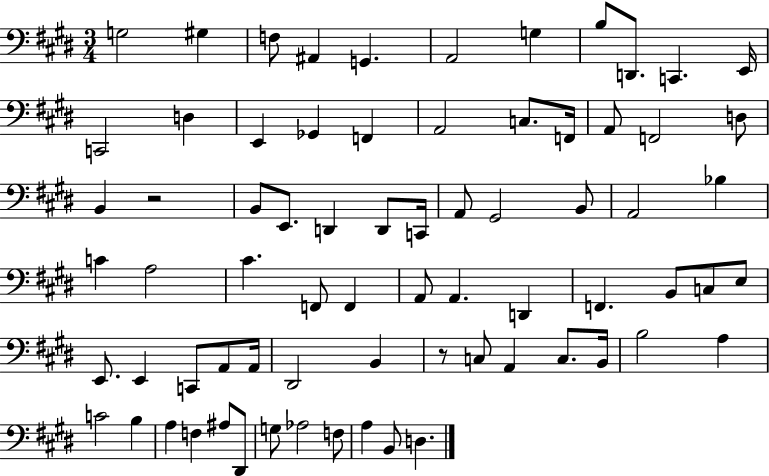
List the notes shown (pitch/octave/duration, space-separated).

G3/h G#3/q F3/e A#2/q G2/q. A2/h G3/q B3/e D2/e. C2/q. E2/s C2/h D3/q E2/q Gb2/q F2/q A2/h C3/e. F2/s A2/e F2/h D3/e B2/q R/h B2/e E2/e. D2/q D2/e C2/s A2/e G#2/h B2/e A2/h Bb3/q C4/q A3/h C#4/q. F2/e F2/q A2/e A2/q. D2/q F2/q. B2/e C3/e E3/e E2/e. E2/q C2/e A2/e A2/s D#2/h B2/q R/e C3/e A2/q C3/e. B2/s B3/h A3/q C4/h B3/q A3/q F3/q A#3/e D#2/e G3/e Ab3/h F3/e A3/q B2/e D3/q.